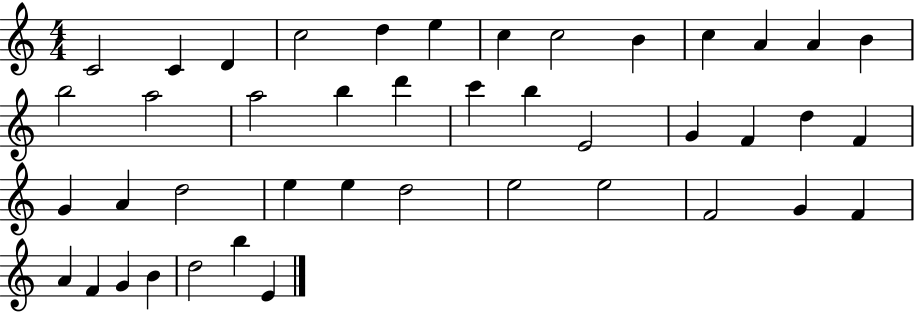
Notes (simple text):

C4/h C4/q D4/q C5/h D5/q E5/q C5/q C5/h B4/q C5/q A4/q A4/q B4/q B5/h A5/h A5/h B5/q D6/q C6/q B5/q E4/h G4/q F4/q D5/q F4/q G4/q A4/q D5/h E5/q E5/q D5/h E5/h E5/h F4/h G4/q F4/q A4/q F4/q G4/q B4/q D5/h B5/q E4/q